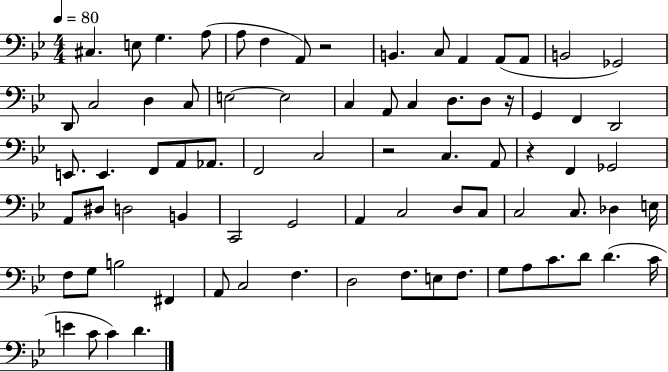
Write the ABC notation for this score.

X:1
T:
M:4/4
L:1/8
Q:1/4=80
K:Bb clef=bass
^C,3 =E, G,3 (A, | A, F,2 A,,) z4 | =B,,3 C, A,,2 (A,, A,, | =B,,4 _G,,4) |
D,, C,4 D,2 C, | =E,4- =E,4 | C,2 A,, C,2 D,3/2 D, z/2 | G,,2 F,,2 D,,4 |
=E,,3/2 =E,,3 F,, A,, _A,,3/2 | F,,4 C,4 | z4 C,3 A,, | z2 F,,2 _G,,4 |
A,, ^D, =D,4 =B,,2 | C,,4 G,,4 | A,,2 C,4 D, C, | C,4 C,3/2 _D,2 =E,/2 |
F, G, =B,4 ^F,,2 | A,, C,4 F,3 | D,4 F,3/2 =E, F,3/2 | G, A, C3/2 D (D3 C/2 |
=E2 C C2) D3 |]